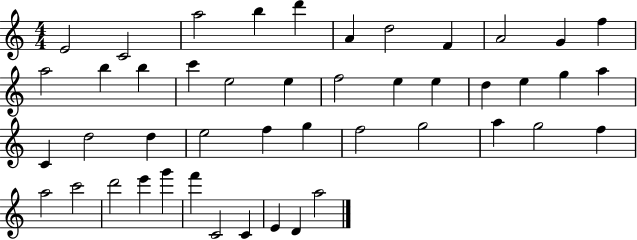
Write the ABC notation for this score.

X:1
T:
M:4/4
L:1/8
K:C
E4 C4 | a4 b2 d'2 | A2 d4 F2 | A4 G2 f2 |
a4 b2 b2 | c'2 e4 e2 | f4 e2 e2 | d2 e2 g2 a2 |
C2 d4 d2 | e4 f2 g2 | f4 g4 | a2 g4 f2 |
a4 c'4 | d'4 e'2 g'2 | f'2 C4 C2 | E2 D2 a4 |]